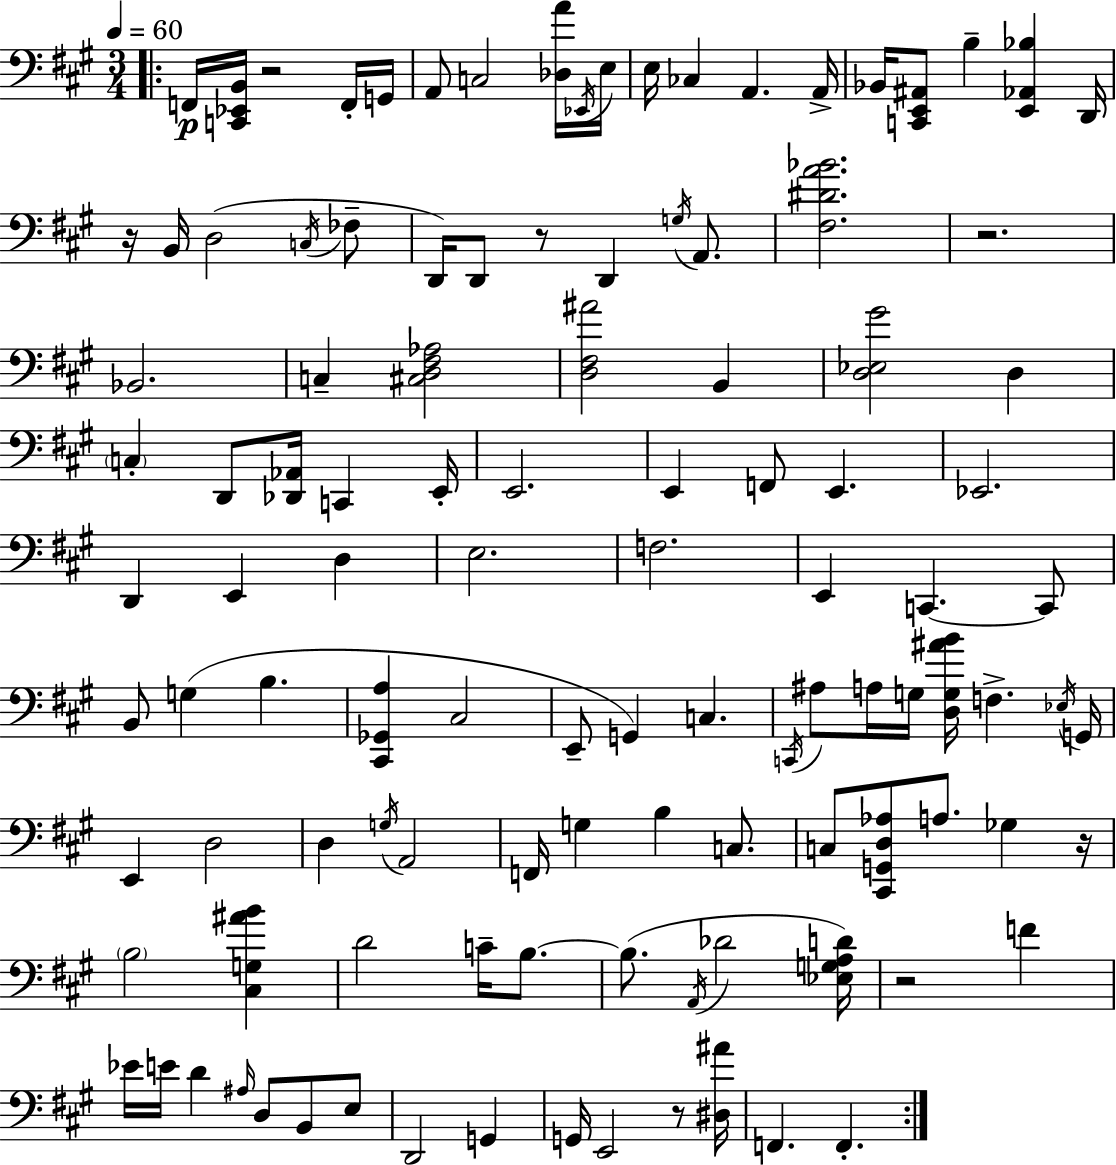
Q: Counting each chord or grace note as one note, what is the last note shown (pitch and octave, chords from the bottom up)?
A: F2